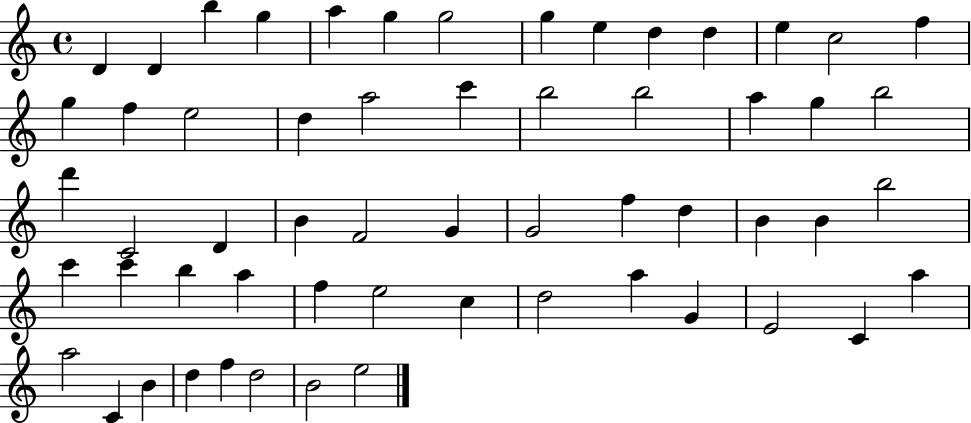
D4/q D4/q B5/q G5/q A5/q G5/q G5/h G5/q E5/q D5/q D5/q E5/q C5/h F5/q G5/q F5/q E5/h D5/q A5/h C6/q B5/h B5/h A5/q G5/q B5/h D6/q C4/h D4/q B4/q F4/h G4/q G4/h F5/q D5/q B4/q B4/q B5/h C6/q C6/q B5/q A5/q F5/q E5/h C5/q D5/h A5/q G4/q E4/h C4/q A5/q A5/h C4/q B4/q D5/q F5/q D5/h B4/h E5/h